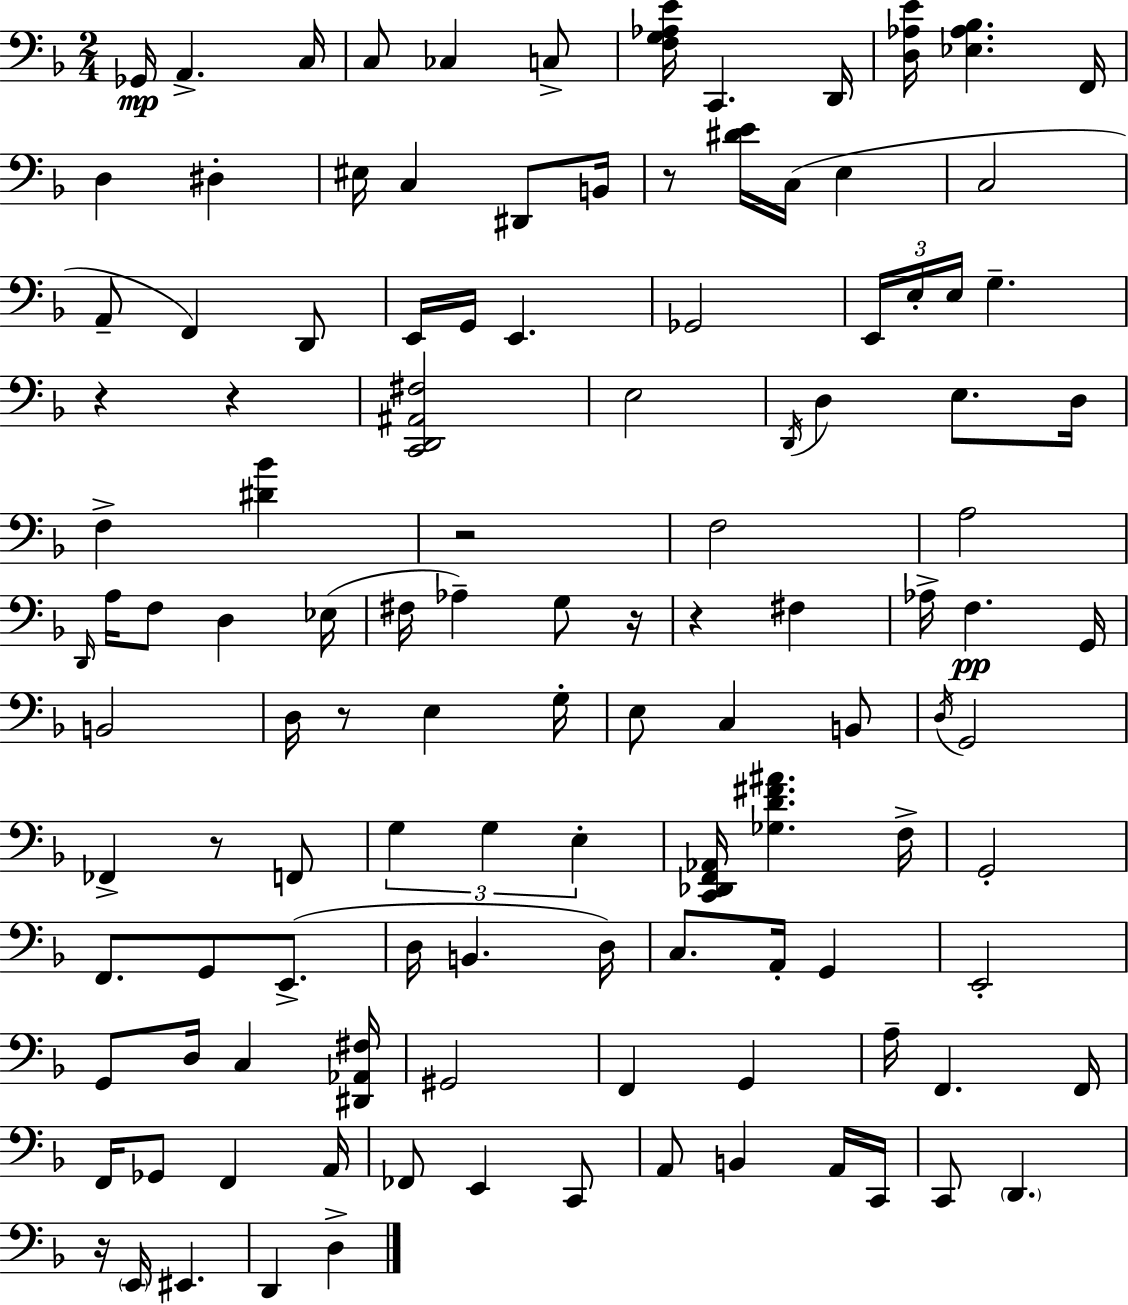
X:1
T:
M:2/4
L:1/8
K:Dm clef=bass
!mp!_G,,/2 !accent!A,,3 C,/2 | C, _C,2 !accent!=C, | [F,G,_A,E]/2 C,,3 D,,/2 | [D,_A,E]/2 [_E,_A,B,]3 F,,/2 |
D,2 .^D,2 | ^E,/2 C,2 ^D,, =B,,/2 | z [^DE]/2 (C,/2 E,2 | C,4 |
!tenuto!A,, F,,2) D,, | E,,/2 G,,/2 E,,3 | _G,,4 | (3E,,/2 .E,/2 E,/2 !tenuto!G,3 |
z2 z2 | [C,,D,,^A,,^F,]4 | E,4 | {/D,,/2} D,2 E,3/2 D,/2 |
!accent!F,2 [^DB]2 | z4 | F,4 | A,4 |
{D,,/2} A,/2 F, D,2 (_E,/2 | ^F,/2 !tenuto!_A,2) G, z/2 | z2 ^F,2 | !accent!_A,/2 !pp!F,3 G,,/2 |
=B,,4 | D,/2 z E,2 .G,/2 | E, C,2 =B,, | {/D,/2} G,,4 |
!accent!_F,,2 z =F,, | (3G,2 G,2 .E,2 | [C,,_D,,F,,_A,,]/2 [_G,=D^F^A]3 !accent!=F,/2 | .G,,4 |
F,,3/2 G,, (!accent!E,,3/2 | D,/2 =B,,3 D,/2) | C,3/2 .A,,/2 G,,2 | .E,,4 |
G,, D,/2 C,2 [^D,,_A,,^F,]/2 | ^G,,4 | F,,2 G,,2 | !tenuto!A,/2 F,,3 F,,/2 |
F,,/2 _G,, F,,2 A,,/2 | _F,, E,,2 C,, | A,, =B,,2 A,,/2 C,,/2 | C,, D,,3 |
z/2 E,,/2 ^E,,3 | D,,2 !accent!D,2 |]